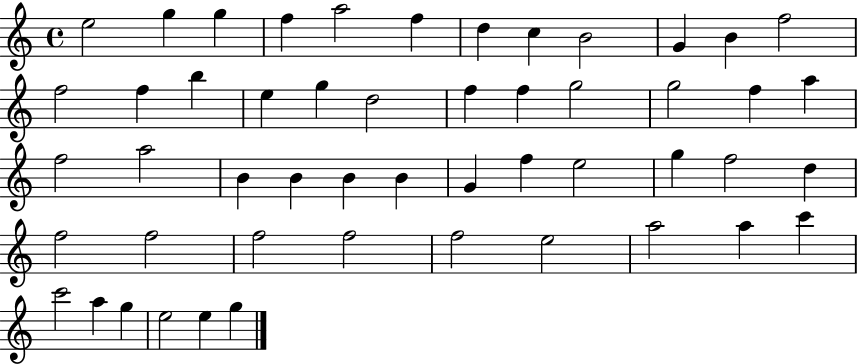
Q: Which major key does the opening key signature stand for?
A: C major